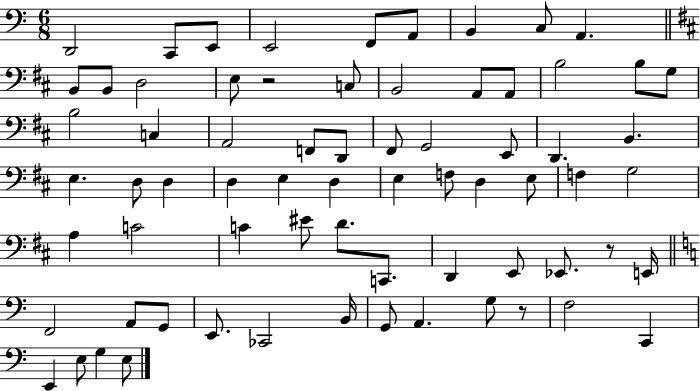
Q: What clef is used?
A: bass